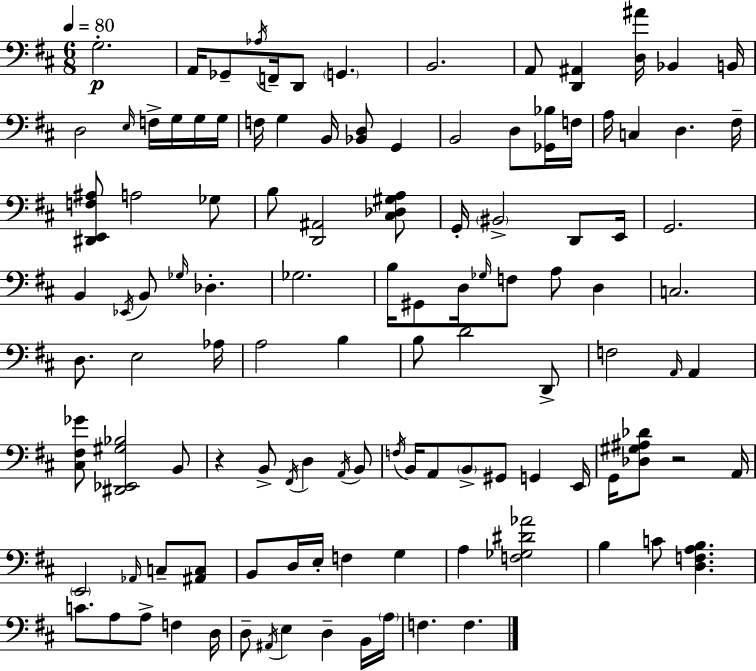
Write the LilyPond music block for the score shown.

{
  \clef bass
  \numericTimeSignature
  \time 6/8
  \key d \major
  \tempo 4 = 80
  g2.-.\p | a,16 ges,8-- \acciaccatura { aes16 } f,16-- d,8 \parenthesize g,4. | b,2. | a,8 <d, ais,>4 <d ais'>16 bes,4 b,16 | \break d2 \grace { e16 } f16-> g16 g16 g16 | f16 g4 b,16 <bes, d>8 g,4 | b,2 d8 <ges, bes>16 f16 | a16 c4 d4. fis16-- | \break <dis, e, f ais>8 a2 ges8 | b8 <d, ais,>2 <cis des gis a>8 | g,16-. \parenthesize bis,2-> d,8 e,16 | g,2. | \break b,4 \acciaccatura { ees,16 } b,8 \grace { ges16 } des4.-. | ges2. | b16 gis,8 d16 \grace { ges16 } f8 a8 d4 | c2. | \break d8. e2 aes16 | a2 b4 | b8 d'2 d,8-> | f2 \grace { a,16 } a,4 | \break <cis fis ges'>8 <dis, ees, gis bes>2 b,8 | r4 b,8-> \acciaccatura { fis,16 } d4 \acciaccatura { a,16 } b,8 | \acciaccatura { f16 } b,16 a,8 \parenthesize b,8-> gis,8 g,4 e,16 | g,16 <des gis ais des'>8 r2 a,16 | \break \parenthesize e,2 \grace { aes,16 } c8-- <ais, c>8 | b,8 d16 e16-. f4 g4 | a4 <f ges dis' aes'>2 | b4 c'8 <d f a b>4. | \break c'8. a8 a8-> f4 d16 | d8-- \acciaccatura { ais,16 } e4 d4-- b,16 \parenthesize a16 | f4. f4. | \bar "|."
}